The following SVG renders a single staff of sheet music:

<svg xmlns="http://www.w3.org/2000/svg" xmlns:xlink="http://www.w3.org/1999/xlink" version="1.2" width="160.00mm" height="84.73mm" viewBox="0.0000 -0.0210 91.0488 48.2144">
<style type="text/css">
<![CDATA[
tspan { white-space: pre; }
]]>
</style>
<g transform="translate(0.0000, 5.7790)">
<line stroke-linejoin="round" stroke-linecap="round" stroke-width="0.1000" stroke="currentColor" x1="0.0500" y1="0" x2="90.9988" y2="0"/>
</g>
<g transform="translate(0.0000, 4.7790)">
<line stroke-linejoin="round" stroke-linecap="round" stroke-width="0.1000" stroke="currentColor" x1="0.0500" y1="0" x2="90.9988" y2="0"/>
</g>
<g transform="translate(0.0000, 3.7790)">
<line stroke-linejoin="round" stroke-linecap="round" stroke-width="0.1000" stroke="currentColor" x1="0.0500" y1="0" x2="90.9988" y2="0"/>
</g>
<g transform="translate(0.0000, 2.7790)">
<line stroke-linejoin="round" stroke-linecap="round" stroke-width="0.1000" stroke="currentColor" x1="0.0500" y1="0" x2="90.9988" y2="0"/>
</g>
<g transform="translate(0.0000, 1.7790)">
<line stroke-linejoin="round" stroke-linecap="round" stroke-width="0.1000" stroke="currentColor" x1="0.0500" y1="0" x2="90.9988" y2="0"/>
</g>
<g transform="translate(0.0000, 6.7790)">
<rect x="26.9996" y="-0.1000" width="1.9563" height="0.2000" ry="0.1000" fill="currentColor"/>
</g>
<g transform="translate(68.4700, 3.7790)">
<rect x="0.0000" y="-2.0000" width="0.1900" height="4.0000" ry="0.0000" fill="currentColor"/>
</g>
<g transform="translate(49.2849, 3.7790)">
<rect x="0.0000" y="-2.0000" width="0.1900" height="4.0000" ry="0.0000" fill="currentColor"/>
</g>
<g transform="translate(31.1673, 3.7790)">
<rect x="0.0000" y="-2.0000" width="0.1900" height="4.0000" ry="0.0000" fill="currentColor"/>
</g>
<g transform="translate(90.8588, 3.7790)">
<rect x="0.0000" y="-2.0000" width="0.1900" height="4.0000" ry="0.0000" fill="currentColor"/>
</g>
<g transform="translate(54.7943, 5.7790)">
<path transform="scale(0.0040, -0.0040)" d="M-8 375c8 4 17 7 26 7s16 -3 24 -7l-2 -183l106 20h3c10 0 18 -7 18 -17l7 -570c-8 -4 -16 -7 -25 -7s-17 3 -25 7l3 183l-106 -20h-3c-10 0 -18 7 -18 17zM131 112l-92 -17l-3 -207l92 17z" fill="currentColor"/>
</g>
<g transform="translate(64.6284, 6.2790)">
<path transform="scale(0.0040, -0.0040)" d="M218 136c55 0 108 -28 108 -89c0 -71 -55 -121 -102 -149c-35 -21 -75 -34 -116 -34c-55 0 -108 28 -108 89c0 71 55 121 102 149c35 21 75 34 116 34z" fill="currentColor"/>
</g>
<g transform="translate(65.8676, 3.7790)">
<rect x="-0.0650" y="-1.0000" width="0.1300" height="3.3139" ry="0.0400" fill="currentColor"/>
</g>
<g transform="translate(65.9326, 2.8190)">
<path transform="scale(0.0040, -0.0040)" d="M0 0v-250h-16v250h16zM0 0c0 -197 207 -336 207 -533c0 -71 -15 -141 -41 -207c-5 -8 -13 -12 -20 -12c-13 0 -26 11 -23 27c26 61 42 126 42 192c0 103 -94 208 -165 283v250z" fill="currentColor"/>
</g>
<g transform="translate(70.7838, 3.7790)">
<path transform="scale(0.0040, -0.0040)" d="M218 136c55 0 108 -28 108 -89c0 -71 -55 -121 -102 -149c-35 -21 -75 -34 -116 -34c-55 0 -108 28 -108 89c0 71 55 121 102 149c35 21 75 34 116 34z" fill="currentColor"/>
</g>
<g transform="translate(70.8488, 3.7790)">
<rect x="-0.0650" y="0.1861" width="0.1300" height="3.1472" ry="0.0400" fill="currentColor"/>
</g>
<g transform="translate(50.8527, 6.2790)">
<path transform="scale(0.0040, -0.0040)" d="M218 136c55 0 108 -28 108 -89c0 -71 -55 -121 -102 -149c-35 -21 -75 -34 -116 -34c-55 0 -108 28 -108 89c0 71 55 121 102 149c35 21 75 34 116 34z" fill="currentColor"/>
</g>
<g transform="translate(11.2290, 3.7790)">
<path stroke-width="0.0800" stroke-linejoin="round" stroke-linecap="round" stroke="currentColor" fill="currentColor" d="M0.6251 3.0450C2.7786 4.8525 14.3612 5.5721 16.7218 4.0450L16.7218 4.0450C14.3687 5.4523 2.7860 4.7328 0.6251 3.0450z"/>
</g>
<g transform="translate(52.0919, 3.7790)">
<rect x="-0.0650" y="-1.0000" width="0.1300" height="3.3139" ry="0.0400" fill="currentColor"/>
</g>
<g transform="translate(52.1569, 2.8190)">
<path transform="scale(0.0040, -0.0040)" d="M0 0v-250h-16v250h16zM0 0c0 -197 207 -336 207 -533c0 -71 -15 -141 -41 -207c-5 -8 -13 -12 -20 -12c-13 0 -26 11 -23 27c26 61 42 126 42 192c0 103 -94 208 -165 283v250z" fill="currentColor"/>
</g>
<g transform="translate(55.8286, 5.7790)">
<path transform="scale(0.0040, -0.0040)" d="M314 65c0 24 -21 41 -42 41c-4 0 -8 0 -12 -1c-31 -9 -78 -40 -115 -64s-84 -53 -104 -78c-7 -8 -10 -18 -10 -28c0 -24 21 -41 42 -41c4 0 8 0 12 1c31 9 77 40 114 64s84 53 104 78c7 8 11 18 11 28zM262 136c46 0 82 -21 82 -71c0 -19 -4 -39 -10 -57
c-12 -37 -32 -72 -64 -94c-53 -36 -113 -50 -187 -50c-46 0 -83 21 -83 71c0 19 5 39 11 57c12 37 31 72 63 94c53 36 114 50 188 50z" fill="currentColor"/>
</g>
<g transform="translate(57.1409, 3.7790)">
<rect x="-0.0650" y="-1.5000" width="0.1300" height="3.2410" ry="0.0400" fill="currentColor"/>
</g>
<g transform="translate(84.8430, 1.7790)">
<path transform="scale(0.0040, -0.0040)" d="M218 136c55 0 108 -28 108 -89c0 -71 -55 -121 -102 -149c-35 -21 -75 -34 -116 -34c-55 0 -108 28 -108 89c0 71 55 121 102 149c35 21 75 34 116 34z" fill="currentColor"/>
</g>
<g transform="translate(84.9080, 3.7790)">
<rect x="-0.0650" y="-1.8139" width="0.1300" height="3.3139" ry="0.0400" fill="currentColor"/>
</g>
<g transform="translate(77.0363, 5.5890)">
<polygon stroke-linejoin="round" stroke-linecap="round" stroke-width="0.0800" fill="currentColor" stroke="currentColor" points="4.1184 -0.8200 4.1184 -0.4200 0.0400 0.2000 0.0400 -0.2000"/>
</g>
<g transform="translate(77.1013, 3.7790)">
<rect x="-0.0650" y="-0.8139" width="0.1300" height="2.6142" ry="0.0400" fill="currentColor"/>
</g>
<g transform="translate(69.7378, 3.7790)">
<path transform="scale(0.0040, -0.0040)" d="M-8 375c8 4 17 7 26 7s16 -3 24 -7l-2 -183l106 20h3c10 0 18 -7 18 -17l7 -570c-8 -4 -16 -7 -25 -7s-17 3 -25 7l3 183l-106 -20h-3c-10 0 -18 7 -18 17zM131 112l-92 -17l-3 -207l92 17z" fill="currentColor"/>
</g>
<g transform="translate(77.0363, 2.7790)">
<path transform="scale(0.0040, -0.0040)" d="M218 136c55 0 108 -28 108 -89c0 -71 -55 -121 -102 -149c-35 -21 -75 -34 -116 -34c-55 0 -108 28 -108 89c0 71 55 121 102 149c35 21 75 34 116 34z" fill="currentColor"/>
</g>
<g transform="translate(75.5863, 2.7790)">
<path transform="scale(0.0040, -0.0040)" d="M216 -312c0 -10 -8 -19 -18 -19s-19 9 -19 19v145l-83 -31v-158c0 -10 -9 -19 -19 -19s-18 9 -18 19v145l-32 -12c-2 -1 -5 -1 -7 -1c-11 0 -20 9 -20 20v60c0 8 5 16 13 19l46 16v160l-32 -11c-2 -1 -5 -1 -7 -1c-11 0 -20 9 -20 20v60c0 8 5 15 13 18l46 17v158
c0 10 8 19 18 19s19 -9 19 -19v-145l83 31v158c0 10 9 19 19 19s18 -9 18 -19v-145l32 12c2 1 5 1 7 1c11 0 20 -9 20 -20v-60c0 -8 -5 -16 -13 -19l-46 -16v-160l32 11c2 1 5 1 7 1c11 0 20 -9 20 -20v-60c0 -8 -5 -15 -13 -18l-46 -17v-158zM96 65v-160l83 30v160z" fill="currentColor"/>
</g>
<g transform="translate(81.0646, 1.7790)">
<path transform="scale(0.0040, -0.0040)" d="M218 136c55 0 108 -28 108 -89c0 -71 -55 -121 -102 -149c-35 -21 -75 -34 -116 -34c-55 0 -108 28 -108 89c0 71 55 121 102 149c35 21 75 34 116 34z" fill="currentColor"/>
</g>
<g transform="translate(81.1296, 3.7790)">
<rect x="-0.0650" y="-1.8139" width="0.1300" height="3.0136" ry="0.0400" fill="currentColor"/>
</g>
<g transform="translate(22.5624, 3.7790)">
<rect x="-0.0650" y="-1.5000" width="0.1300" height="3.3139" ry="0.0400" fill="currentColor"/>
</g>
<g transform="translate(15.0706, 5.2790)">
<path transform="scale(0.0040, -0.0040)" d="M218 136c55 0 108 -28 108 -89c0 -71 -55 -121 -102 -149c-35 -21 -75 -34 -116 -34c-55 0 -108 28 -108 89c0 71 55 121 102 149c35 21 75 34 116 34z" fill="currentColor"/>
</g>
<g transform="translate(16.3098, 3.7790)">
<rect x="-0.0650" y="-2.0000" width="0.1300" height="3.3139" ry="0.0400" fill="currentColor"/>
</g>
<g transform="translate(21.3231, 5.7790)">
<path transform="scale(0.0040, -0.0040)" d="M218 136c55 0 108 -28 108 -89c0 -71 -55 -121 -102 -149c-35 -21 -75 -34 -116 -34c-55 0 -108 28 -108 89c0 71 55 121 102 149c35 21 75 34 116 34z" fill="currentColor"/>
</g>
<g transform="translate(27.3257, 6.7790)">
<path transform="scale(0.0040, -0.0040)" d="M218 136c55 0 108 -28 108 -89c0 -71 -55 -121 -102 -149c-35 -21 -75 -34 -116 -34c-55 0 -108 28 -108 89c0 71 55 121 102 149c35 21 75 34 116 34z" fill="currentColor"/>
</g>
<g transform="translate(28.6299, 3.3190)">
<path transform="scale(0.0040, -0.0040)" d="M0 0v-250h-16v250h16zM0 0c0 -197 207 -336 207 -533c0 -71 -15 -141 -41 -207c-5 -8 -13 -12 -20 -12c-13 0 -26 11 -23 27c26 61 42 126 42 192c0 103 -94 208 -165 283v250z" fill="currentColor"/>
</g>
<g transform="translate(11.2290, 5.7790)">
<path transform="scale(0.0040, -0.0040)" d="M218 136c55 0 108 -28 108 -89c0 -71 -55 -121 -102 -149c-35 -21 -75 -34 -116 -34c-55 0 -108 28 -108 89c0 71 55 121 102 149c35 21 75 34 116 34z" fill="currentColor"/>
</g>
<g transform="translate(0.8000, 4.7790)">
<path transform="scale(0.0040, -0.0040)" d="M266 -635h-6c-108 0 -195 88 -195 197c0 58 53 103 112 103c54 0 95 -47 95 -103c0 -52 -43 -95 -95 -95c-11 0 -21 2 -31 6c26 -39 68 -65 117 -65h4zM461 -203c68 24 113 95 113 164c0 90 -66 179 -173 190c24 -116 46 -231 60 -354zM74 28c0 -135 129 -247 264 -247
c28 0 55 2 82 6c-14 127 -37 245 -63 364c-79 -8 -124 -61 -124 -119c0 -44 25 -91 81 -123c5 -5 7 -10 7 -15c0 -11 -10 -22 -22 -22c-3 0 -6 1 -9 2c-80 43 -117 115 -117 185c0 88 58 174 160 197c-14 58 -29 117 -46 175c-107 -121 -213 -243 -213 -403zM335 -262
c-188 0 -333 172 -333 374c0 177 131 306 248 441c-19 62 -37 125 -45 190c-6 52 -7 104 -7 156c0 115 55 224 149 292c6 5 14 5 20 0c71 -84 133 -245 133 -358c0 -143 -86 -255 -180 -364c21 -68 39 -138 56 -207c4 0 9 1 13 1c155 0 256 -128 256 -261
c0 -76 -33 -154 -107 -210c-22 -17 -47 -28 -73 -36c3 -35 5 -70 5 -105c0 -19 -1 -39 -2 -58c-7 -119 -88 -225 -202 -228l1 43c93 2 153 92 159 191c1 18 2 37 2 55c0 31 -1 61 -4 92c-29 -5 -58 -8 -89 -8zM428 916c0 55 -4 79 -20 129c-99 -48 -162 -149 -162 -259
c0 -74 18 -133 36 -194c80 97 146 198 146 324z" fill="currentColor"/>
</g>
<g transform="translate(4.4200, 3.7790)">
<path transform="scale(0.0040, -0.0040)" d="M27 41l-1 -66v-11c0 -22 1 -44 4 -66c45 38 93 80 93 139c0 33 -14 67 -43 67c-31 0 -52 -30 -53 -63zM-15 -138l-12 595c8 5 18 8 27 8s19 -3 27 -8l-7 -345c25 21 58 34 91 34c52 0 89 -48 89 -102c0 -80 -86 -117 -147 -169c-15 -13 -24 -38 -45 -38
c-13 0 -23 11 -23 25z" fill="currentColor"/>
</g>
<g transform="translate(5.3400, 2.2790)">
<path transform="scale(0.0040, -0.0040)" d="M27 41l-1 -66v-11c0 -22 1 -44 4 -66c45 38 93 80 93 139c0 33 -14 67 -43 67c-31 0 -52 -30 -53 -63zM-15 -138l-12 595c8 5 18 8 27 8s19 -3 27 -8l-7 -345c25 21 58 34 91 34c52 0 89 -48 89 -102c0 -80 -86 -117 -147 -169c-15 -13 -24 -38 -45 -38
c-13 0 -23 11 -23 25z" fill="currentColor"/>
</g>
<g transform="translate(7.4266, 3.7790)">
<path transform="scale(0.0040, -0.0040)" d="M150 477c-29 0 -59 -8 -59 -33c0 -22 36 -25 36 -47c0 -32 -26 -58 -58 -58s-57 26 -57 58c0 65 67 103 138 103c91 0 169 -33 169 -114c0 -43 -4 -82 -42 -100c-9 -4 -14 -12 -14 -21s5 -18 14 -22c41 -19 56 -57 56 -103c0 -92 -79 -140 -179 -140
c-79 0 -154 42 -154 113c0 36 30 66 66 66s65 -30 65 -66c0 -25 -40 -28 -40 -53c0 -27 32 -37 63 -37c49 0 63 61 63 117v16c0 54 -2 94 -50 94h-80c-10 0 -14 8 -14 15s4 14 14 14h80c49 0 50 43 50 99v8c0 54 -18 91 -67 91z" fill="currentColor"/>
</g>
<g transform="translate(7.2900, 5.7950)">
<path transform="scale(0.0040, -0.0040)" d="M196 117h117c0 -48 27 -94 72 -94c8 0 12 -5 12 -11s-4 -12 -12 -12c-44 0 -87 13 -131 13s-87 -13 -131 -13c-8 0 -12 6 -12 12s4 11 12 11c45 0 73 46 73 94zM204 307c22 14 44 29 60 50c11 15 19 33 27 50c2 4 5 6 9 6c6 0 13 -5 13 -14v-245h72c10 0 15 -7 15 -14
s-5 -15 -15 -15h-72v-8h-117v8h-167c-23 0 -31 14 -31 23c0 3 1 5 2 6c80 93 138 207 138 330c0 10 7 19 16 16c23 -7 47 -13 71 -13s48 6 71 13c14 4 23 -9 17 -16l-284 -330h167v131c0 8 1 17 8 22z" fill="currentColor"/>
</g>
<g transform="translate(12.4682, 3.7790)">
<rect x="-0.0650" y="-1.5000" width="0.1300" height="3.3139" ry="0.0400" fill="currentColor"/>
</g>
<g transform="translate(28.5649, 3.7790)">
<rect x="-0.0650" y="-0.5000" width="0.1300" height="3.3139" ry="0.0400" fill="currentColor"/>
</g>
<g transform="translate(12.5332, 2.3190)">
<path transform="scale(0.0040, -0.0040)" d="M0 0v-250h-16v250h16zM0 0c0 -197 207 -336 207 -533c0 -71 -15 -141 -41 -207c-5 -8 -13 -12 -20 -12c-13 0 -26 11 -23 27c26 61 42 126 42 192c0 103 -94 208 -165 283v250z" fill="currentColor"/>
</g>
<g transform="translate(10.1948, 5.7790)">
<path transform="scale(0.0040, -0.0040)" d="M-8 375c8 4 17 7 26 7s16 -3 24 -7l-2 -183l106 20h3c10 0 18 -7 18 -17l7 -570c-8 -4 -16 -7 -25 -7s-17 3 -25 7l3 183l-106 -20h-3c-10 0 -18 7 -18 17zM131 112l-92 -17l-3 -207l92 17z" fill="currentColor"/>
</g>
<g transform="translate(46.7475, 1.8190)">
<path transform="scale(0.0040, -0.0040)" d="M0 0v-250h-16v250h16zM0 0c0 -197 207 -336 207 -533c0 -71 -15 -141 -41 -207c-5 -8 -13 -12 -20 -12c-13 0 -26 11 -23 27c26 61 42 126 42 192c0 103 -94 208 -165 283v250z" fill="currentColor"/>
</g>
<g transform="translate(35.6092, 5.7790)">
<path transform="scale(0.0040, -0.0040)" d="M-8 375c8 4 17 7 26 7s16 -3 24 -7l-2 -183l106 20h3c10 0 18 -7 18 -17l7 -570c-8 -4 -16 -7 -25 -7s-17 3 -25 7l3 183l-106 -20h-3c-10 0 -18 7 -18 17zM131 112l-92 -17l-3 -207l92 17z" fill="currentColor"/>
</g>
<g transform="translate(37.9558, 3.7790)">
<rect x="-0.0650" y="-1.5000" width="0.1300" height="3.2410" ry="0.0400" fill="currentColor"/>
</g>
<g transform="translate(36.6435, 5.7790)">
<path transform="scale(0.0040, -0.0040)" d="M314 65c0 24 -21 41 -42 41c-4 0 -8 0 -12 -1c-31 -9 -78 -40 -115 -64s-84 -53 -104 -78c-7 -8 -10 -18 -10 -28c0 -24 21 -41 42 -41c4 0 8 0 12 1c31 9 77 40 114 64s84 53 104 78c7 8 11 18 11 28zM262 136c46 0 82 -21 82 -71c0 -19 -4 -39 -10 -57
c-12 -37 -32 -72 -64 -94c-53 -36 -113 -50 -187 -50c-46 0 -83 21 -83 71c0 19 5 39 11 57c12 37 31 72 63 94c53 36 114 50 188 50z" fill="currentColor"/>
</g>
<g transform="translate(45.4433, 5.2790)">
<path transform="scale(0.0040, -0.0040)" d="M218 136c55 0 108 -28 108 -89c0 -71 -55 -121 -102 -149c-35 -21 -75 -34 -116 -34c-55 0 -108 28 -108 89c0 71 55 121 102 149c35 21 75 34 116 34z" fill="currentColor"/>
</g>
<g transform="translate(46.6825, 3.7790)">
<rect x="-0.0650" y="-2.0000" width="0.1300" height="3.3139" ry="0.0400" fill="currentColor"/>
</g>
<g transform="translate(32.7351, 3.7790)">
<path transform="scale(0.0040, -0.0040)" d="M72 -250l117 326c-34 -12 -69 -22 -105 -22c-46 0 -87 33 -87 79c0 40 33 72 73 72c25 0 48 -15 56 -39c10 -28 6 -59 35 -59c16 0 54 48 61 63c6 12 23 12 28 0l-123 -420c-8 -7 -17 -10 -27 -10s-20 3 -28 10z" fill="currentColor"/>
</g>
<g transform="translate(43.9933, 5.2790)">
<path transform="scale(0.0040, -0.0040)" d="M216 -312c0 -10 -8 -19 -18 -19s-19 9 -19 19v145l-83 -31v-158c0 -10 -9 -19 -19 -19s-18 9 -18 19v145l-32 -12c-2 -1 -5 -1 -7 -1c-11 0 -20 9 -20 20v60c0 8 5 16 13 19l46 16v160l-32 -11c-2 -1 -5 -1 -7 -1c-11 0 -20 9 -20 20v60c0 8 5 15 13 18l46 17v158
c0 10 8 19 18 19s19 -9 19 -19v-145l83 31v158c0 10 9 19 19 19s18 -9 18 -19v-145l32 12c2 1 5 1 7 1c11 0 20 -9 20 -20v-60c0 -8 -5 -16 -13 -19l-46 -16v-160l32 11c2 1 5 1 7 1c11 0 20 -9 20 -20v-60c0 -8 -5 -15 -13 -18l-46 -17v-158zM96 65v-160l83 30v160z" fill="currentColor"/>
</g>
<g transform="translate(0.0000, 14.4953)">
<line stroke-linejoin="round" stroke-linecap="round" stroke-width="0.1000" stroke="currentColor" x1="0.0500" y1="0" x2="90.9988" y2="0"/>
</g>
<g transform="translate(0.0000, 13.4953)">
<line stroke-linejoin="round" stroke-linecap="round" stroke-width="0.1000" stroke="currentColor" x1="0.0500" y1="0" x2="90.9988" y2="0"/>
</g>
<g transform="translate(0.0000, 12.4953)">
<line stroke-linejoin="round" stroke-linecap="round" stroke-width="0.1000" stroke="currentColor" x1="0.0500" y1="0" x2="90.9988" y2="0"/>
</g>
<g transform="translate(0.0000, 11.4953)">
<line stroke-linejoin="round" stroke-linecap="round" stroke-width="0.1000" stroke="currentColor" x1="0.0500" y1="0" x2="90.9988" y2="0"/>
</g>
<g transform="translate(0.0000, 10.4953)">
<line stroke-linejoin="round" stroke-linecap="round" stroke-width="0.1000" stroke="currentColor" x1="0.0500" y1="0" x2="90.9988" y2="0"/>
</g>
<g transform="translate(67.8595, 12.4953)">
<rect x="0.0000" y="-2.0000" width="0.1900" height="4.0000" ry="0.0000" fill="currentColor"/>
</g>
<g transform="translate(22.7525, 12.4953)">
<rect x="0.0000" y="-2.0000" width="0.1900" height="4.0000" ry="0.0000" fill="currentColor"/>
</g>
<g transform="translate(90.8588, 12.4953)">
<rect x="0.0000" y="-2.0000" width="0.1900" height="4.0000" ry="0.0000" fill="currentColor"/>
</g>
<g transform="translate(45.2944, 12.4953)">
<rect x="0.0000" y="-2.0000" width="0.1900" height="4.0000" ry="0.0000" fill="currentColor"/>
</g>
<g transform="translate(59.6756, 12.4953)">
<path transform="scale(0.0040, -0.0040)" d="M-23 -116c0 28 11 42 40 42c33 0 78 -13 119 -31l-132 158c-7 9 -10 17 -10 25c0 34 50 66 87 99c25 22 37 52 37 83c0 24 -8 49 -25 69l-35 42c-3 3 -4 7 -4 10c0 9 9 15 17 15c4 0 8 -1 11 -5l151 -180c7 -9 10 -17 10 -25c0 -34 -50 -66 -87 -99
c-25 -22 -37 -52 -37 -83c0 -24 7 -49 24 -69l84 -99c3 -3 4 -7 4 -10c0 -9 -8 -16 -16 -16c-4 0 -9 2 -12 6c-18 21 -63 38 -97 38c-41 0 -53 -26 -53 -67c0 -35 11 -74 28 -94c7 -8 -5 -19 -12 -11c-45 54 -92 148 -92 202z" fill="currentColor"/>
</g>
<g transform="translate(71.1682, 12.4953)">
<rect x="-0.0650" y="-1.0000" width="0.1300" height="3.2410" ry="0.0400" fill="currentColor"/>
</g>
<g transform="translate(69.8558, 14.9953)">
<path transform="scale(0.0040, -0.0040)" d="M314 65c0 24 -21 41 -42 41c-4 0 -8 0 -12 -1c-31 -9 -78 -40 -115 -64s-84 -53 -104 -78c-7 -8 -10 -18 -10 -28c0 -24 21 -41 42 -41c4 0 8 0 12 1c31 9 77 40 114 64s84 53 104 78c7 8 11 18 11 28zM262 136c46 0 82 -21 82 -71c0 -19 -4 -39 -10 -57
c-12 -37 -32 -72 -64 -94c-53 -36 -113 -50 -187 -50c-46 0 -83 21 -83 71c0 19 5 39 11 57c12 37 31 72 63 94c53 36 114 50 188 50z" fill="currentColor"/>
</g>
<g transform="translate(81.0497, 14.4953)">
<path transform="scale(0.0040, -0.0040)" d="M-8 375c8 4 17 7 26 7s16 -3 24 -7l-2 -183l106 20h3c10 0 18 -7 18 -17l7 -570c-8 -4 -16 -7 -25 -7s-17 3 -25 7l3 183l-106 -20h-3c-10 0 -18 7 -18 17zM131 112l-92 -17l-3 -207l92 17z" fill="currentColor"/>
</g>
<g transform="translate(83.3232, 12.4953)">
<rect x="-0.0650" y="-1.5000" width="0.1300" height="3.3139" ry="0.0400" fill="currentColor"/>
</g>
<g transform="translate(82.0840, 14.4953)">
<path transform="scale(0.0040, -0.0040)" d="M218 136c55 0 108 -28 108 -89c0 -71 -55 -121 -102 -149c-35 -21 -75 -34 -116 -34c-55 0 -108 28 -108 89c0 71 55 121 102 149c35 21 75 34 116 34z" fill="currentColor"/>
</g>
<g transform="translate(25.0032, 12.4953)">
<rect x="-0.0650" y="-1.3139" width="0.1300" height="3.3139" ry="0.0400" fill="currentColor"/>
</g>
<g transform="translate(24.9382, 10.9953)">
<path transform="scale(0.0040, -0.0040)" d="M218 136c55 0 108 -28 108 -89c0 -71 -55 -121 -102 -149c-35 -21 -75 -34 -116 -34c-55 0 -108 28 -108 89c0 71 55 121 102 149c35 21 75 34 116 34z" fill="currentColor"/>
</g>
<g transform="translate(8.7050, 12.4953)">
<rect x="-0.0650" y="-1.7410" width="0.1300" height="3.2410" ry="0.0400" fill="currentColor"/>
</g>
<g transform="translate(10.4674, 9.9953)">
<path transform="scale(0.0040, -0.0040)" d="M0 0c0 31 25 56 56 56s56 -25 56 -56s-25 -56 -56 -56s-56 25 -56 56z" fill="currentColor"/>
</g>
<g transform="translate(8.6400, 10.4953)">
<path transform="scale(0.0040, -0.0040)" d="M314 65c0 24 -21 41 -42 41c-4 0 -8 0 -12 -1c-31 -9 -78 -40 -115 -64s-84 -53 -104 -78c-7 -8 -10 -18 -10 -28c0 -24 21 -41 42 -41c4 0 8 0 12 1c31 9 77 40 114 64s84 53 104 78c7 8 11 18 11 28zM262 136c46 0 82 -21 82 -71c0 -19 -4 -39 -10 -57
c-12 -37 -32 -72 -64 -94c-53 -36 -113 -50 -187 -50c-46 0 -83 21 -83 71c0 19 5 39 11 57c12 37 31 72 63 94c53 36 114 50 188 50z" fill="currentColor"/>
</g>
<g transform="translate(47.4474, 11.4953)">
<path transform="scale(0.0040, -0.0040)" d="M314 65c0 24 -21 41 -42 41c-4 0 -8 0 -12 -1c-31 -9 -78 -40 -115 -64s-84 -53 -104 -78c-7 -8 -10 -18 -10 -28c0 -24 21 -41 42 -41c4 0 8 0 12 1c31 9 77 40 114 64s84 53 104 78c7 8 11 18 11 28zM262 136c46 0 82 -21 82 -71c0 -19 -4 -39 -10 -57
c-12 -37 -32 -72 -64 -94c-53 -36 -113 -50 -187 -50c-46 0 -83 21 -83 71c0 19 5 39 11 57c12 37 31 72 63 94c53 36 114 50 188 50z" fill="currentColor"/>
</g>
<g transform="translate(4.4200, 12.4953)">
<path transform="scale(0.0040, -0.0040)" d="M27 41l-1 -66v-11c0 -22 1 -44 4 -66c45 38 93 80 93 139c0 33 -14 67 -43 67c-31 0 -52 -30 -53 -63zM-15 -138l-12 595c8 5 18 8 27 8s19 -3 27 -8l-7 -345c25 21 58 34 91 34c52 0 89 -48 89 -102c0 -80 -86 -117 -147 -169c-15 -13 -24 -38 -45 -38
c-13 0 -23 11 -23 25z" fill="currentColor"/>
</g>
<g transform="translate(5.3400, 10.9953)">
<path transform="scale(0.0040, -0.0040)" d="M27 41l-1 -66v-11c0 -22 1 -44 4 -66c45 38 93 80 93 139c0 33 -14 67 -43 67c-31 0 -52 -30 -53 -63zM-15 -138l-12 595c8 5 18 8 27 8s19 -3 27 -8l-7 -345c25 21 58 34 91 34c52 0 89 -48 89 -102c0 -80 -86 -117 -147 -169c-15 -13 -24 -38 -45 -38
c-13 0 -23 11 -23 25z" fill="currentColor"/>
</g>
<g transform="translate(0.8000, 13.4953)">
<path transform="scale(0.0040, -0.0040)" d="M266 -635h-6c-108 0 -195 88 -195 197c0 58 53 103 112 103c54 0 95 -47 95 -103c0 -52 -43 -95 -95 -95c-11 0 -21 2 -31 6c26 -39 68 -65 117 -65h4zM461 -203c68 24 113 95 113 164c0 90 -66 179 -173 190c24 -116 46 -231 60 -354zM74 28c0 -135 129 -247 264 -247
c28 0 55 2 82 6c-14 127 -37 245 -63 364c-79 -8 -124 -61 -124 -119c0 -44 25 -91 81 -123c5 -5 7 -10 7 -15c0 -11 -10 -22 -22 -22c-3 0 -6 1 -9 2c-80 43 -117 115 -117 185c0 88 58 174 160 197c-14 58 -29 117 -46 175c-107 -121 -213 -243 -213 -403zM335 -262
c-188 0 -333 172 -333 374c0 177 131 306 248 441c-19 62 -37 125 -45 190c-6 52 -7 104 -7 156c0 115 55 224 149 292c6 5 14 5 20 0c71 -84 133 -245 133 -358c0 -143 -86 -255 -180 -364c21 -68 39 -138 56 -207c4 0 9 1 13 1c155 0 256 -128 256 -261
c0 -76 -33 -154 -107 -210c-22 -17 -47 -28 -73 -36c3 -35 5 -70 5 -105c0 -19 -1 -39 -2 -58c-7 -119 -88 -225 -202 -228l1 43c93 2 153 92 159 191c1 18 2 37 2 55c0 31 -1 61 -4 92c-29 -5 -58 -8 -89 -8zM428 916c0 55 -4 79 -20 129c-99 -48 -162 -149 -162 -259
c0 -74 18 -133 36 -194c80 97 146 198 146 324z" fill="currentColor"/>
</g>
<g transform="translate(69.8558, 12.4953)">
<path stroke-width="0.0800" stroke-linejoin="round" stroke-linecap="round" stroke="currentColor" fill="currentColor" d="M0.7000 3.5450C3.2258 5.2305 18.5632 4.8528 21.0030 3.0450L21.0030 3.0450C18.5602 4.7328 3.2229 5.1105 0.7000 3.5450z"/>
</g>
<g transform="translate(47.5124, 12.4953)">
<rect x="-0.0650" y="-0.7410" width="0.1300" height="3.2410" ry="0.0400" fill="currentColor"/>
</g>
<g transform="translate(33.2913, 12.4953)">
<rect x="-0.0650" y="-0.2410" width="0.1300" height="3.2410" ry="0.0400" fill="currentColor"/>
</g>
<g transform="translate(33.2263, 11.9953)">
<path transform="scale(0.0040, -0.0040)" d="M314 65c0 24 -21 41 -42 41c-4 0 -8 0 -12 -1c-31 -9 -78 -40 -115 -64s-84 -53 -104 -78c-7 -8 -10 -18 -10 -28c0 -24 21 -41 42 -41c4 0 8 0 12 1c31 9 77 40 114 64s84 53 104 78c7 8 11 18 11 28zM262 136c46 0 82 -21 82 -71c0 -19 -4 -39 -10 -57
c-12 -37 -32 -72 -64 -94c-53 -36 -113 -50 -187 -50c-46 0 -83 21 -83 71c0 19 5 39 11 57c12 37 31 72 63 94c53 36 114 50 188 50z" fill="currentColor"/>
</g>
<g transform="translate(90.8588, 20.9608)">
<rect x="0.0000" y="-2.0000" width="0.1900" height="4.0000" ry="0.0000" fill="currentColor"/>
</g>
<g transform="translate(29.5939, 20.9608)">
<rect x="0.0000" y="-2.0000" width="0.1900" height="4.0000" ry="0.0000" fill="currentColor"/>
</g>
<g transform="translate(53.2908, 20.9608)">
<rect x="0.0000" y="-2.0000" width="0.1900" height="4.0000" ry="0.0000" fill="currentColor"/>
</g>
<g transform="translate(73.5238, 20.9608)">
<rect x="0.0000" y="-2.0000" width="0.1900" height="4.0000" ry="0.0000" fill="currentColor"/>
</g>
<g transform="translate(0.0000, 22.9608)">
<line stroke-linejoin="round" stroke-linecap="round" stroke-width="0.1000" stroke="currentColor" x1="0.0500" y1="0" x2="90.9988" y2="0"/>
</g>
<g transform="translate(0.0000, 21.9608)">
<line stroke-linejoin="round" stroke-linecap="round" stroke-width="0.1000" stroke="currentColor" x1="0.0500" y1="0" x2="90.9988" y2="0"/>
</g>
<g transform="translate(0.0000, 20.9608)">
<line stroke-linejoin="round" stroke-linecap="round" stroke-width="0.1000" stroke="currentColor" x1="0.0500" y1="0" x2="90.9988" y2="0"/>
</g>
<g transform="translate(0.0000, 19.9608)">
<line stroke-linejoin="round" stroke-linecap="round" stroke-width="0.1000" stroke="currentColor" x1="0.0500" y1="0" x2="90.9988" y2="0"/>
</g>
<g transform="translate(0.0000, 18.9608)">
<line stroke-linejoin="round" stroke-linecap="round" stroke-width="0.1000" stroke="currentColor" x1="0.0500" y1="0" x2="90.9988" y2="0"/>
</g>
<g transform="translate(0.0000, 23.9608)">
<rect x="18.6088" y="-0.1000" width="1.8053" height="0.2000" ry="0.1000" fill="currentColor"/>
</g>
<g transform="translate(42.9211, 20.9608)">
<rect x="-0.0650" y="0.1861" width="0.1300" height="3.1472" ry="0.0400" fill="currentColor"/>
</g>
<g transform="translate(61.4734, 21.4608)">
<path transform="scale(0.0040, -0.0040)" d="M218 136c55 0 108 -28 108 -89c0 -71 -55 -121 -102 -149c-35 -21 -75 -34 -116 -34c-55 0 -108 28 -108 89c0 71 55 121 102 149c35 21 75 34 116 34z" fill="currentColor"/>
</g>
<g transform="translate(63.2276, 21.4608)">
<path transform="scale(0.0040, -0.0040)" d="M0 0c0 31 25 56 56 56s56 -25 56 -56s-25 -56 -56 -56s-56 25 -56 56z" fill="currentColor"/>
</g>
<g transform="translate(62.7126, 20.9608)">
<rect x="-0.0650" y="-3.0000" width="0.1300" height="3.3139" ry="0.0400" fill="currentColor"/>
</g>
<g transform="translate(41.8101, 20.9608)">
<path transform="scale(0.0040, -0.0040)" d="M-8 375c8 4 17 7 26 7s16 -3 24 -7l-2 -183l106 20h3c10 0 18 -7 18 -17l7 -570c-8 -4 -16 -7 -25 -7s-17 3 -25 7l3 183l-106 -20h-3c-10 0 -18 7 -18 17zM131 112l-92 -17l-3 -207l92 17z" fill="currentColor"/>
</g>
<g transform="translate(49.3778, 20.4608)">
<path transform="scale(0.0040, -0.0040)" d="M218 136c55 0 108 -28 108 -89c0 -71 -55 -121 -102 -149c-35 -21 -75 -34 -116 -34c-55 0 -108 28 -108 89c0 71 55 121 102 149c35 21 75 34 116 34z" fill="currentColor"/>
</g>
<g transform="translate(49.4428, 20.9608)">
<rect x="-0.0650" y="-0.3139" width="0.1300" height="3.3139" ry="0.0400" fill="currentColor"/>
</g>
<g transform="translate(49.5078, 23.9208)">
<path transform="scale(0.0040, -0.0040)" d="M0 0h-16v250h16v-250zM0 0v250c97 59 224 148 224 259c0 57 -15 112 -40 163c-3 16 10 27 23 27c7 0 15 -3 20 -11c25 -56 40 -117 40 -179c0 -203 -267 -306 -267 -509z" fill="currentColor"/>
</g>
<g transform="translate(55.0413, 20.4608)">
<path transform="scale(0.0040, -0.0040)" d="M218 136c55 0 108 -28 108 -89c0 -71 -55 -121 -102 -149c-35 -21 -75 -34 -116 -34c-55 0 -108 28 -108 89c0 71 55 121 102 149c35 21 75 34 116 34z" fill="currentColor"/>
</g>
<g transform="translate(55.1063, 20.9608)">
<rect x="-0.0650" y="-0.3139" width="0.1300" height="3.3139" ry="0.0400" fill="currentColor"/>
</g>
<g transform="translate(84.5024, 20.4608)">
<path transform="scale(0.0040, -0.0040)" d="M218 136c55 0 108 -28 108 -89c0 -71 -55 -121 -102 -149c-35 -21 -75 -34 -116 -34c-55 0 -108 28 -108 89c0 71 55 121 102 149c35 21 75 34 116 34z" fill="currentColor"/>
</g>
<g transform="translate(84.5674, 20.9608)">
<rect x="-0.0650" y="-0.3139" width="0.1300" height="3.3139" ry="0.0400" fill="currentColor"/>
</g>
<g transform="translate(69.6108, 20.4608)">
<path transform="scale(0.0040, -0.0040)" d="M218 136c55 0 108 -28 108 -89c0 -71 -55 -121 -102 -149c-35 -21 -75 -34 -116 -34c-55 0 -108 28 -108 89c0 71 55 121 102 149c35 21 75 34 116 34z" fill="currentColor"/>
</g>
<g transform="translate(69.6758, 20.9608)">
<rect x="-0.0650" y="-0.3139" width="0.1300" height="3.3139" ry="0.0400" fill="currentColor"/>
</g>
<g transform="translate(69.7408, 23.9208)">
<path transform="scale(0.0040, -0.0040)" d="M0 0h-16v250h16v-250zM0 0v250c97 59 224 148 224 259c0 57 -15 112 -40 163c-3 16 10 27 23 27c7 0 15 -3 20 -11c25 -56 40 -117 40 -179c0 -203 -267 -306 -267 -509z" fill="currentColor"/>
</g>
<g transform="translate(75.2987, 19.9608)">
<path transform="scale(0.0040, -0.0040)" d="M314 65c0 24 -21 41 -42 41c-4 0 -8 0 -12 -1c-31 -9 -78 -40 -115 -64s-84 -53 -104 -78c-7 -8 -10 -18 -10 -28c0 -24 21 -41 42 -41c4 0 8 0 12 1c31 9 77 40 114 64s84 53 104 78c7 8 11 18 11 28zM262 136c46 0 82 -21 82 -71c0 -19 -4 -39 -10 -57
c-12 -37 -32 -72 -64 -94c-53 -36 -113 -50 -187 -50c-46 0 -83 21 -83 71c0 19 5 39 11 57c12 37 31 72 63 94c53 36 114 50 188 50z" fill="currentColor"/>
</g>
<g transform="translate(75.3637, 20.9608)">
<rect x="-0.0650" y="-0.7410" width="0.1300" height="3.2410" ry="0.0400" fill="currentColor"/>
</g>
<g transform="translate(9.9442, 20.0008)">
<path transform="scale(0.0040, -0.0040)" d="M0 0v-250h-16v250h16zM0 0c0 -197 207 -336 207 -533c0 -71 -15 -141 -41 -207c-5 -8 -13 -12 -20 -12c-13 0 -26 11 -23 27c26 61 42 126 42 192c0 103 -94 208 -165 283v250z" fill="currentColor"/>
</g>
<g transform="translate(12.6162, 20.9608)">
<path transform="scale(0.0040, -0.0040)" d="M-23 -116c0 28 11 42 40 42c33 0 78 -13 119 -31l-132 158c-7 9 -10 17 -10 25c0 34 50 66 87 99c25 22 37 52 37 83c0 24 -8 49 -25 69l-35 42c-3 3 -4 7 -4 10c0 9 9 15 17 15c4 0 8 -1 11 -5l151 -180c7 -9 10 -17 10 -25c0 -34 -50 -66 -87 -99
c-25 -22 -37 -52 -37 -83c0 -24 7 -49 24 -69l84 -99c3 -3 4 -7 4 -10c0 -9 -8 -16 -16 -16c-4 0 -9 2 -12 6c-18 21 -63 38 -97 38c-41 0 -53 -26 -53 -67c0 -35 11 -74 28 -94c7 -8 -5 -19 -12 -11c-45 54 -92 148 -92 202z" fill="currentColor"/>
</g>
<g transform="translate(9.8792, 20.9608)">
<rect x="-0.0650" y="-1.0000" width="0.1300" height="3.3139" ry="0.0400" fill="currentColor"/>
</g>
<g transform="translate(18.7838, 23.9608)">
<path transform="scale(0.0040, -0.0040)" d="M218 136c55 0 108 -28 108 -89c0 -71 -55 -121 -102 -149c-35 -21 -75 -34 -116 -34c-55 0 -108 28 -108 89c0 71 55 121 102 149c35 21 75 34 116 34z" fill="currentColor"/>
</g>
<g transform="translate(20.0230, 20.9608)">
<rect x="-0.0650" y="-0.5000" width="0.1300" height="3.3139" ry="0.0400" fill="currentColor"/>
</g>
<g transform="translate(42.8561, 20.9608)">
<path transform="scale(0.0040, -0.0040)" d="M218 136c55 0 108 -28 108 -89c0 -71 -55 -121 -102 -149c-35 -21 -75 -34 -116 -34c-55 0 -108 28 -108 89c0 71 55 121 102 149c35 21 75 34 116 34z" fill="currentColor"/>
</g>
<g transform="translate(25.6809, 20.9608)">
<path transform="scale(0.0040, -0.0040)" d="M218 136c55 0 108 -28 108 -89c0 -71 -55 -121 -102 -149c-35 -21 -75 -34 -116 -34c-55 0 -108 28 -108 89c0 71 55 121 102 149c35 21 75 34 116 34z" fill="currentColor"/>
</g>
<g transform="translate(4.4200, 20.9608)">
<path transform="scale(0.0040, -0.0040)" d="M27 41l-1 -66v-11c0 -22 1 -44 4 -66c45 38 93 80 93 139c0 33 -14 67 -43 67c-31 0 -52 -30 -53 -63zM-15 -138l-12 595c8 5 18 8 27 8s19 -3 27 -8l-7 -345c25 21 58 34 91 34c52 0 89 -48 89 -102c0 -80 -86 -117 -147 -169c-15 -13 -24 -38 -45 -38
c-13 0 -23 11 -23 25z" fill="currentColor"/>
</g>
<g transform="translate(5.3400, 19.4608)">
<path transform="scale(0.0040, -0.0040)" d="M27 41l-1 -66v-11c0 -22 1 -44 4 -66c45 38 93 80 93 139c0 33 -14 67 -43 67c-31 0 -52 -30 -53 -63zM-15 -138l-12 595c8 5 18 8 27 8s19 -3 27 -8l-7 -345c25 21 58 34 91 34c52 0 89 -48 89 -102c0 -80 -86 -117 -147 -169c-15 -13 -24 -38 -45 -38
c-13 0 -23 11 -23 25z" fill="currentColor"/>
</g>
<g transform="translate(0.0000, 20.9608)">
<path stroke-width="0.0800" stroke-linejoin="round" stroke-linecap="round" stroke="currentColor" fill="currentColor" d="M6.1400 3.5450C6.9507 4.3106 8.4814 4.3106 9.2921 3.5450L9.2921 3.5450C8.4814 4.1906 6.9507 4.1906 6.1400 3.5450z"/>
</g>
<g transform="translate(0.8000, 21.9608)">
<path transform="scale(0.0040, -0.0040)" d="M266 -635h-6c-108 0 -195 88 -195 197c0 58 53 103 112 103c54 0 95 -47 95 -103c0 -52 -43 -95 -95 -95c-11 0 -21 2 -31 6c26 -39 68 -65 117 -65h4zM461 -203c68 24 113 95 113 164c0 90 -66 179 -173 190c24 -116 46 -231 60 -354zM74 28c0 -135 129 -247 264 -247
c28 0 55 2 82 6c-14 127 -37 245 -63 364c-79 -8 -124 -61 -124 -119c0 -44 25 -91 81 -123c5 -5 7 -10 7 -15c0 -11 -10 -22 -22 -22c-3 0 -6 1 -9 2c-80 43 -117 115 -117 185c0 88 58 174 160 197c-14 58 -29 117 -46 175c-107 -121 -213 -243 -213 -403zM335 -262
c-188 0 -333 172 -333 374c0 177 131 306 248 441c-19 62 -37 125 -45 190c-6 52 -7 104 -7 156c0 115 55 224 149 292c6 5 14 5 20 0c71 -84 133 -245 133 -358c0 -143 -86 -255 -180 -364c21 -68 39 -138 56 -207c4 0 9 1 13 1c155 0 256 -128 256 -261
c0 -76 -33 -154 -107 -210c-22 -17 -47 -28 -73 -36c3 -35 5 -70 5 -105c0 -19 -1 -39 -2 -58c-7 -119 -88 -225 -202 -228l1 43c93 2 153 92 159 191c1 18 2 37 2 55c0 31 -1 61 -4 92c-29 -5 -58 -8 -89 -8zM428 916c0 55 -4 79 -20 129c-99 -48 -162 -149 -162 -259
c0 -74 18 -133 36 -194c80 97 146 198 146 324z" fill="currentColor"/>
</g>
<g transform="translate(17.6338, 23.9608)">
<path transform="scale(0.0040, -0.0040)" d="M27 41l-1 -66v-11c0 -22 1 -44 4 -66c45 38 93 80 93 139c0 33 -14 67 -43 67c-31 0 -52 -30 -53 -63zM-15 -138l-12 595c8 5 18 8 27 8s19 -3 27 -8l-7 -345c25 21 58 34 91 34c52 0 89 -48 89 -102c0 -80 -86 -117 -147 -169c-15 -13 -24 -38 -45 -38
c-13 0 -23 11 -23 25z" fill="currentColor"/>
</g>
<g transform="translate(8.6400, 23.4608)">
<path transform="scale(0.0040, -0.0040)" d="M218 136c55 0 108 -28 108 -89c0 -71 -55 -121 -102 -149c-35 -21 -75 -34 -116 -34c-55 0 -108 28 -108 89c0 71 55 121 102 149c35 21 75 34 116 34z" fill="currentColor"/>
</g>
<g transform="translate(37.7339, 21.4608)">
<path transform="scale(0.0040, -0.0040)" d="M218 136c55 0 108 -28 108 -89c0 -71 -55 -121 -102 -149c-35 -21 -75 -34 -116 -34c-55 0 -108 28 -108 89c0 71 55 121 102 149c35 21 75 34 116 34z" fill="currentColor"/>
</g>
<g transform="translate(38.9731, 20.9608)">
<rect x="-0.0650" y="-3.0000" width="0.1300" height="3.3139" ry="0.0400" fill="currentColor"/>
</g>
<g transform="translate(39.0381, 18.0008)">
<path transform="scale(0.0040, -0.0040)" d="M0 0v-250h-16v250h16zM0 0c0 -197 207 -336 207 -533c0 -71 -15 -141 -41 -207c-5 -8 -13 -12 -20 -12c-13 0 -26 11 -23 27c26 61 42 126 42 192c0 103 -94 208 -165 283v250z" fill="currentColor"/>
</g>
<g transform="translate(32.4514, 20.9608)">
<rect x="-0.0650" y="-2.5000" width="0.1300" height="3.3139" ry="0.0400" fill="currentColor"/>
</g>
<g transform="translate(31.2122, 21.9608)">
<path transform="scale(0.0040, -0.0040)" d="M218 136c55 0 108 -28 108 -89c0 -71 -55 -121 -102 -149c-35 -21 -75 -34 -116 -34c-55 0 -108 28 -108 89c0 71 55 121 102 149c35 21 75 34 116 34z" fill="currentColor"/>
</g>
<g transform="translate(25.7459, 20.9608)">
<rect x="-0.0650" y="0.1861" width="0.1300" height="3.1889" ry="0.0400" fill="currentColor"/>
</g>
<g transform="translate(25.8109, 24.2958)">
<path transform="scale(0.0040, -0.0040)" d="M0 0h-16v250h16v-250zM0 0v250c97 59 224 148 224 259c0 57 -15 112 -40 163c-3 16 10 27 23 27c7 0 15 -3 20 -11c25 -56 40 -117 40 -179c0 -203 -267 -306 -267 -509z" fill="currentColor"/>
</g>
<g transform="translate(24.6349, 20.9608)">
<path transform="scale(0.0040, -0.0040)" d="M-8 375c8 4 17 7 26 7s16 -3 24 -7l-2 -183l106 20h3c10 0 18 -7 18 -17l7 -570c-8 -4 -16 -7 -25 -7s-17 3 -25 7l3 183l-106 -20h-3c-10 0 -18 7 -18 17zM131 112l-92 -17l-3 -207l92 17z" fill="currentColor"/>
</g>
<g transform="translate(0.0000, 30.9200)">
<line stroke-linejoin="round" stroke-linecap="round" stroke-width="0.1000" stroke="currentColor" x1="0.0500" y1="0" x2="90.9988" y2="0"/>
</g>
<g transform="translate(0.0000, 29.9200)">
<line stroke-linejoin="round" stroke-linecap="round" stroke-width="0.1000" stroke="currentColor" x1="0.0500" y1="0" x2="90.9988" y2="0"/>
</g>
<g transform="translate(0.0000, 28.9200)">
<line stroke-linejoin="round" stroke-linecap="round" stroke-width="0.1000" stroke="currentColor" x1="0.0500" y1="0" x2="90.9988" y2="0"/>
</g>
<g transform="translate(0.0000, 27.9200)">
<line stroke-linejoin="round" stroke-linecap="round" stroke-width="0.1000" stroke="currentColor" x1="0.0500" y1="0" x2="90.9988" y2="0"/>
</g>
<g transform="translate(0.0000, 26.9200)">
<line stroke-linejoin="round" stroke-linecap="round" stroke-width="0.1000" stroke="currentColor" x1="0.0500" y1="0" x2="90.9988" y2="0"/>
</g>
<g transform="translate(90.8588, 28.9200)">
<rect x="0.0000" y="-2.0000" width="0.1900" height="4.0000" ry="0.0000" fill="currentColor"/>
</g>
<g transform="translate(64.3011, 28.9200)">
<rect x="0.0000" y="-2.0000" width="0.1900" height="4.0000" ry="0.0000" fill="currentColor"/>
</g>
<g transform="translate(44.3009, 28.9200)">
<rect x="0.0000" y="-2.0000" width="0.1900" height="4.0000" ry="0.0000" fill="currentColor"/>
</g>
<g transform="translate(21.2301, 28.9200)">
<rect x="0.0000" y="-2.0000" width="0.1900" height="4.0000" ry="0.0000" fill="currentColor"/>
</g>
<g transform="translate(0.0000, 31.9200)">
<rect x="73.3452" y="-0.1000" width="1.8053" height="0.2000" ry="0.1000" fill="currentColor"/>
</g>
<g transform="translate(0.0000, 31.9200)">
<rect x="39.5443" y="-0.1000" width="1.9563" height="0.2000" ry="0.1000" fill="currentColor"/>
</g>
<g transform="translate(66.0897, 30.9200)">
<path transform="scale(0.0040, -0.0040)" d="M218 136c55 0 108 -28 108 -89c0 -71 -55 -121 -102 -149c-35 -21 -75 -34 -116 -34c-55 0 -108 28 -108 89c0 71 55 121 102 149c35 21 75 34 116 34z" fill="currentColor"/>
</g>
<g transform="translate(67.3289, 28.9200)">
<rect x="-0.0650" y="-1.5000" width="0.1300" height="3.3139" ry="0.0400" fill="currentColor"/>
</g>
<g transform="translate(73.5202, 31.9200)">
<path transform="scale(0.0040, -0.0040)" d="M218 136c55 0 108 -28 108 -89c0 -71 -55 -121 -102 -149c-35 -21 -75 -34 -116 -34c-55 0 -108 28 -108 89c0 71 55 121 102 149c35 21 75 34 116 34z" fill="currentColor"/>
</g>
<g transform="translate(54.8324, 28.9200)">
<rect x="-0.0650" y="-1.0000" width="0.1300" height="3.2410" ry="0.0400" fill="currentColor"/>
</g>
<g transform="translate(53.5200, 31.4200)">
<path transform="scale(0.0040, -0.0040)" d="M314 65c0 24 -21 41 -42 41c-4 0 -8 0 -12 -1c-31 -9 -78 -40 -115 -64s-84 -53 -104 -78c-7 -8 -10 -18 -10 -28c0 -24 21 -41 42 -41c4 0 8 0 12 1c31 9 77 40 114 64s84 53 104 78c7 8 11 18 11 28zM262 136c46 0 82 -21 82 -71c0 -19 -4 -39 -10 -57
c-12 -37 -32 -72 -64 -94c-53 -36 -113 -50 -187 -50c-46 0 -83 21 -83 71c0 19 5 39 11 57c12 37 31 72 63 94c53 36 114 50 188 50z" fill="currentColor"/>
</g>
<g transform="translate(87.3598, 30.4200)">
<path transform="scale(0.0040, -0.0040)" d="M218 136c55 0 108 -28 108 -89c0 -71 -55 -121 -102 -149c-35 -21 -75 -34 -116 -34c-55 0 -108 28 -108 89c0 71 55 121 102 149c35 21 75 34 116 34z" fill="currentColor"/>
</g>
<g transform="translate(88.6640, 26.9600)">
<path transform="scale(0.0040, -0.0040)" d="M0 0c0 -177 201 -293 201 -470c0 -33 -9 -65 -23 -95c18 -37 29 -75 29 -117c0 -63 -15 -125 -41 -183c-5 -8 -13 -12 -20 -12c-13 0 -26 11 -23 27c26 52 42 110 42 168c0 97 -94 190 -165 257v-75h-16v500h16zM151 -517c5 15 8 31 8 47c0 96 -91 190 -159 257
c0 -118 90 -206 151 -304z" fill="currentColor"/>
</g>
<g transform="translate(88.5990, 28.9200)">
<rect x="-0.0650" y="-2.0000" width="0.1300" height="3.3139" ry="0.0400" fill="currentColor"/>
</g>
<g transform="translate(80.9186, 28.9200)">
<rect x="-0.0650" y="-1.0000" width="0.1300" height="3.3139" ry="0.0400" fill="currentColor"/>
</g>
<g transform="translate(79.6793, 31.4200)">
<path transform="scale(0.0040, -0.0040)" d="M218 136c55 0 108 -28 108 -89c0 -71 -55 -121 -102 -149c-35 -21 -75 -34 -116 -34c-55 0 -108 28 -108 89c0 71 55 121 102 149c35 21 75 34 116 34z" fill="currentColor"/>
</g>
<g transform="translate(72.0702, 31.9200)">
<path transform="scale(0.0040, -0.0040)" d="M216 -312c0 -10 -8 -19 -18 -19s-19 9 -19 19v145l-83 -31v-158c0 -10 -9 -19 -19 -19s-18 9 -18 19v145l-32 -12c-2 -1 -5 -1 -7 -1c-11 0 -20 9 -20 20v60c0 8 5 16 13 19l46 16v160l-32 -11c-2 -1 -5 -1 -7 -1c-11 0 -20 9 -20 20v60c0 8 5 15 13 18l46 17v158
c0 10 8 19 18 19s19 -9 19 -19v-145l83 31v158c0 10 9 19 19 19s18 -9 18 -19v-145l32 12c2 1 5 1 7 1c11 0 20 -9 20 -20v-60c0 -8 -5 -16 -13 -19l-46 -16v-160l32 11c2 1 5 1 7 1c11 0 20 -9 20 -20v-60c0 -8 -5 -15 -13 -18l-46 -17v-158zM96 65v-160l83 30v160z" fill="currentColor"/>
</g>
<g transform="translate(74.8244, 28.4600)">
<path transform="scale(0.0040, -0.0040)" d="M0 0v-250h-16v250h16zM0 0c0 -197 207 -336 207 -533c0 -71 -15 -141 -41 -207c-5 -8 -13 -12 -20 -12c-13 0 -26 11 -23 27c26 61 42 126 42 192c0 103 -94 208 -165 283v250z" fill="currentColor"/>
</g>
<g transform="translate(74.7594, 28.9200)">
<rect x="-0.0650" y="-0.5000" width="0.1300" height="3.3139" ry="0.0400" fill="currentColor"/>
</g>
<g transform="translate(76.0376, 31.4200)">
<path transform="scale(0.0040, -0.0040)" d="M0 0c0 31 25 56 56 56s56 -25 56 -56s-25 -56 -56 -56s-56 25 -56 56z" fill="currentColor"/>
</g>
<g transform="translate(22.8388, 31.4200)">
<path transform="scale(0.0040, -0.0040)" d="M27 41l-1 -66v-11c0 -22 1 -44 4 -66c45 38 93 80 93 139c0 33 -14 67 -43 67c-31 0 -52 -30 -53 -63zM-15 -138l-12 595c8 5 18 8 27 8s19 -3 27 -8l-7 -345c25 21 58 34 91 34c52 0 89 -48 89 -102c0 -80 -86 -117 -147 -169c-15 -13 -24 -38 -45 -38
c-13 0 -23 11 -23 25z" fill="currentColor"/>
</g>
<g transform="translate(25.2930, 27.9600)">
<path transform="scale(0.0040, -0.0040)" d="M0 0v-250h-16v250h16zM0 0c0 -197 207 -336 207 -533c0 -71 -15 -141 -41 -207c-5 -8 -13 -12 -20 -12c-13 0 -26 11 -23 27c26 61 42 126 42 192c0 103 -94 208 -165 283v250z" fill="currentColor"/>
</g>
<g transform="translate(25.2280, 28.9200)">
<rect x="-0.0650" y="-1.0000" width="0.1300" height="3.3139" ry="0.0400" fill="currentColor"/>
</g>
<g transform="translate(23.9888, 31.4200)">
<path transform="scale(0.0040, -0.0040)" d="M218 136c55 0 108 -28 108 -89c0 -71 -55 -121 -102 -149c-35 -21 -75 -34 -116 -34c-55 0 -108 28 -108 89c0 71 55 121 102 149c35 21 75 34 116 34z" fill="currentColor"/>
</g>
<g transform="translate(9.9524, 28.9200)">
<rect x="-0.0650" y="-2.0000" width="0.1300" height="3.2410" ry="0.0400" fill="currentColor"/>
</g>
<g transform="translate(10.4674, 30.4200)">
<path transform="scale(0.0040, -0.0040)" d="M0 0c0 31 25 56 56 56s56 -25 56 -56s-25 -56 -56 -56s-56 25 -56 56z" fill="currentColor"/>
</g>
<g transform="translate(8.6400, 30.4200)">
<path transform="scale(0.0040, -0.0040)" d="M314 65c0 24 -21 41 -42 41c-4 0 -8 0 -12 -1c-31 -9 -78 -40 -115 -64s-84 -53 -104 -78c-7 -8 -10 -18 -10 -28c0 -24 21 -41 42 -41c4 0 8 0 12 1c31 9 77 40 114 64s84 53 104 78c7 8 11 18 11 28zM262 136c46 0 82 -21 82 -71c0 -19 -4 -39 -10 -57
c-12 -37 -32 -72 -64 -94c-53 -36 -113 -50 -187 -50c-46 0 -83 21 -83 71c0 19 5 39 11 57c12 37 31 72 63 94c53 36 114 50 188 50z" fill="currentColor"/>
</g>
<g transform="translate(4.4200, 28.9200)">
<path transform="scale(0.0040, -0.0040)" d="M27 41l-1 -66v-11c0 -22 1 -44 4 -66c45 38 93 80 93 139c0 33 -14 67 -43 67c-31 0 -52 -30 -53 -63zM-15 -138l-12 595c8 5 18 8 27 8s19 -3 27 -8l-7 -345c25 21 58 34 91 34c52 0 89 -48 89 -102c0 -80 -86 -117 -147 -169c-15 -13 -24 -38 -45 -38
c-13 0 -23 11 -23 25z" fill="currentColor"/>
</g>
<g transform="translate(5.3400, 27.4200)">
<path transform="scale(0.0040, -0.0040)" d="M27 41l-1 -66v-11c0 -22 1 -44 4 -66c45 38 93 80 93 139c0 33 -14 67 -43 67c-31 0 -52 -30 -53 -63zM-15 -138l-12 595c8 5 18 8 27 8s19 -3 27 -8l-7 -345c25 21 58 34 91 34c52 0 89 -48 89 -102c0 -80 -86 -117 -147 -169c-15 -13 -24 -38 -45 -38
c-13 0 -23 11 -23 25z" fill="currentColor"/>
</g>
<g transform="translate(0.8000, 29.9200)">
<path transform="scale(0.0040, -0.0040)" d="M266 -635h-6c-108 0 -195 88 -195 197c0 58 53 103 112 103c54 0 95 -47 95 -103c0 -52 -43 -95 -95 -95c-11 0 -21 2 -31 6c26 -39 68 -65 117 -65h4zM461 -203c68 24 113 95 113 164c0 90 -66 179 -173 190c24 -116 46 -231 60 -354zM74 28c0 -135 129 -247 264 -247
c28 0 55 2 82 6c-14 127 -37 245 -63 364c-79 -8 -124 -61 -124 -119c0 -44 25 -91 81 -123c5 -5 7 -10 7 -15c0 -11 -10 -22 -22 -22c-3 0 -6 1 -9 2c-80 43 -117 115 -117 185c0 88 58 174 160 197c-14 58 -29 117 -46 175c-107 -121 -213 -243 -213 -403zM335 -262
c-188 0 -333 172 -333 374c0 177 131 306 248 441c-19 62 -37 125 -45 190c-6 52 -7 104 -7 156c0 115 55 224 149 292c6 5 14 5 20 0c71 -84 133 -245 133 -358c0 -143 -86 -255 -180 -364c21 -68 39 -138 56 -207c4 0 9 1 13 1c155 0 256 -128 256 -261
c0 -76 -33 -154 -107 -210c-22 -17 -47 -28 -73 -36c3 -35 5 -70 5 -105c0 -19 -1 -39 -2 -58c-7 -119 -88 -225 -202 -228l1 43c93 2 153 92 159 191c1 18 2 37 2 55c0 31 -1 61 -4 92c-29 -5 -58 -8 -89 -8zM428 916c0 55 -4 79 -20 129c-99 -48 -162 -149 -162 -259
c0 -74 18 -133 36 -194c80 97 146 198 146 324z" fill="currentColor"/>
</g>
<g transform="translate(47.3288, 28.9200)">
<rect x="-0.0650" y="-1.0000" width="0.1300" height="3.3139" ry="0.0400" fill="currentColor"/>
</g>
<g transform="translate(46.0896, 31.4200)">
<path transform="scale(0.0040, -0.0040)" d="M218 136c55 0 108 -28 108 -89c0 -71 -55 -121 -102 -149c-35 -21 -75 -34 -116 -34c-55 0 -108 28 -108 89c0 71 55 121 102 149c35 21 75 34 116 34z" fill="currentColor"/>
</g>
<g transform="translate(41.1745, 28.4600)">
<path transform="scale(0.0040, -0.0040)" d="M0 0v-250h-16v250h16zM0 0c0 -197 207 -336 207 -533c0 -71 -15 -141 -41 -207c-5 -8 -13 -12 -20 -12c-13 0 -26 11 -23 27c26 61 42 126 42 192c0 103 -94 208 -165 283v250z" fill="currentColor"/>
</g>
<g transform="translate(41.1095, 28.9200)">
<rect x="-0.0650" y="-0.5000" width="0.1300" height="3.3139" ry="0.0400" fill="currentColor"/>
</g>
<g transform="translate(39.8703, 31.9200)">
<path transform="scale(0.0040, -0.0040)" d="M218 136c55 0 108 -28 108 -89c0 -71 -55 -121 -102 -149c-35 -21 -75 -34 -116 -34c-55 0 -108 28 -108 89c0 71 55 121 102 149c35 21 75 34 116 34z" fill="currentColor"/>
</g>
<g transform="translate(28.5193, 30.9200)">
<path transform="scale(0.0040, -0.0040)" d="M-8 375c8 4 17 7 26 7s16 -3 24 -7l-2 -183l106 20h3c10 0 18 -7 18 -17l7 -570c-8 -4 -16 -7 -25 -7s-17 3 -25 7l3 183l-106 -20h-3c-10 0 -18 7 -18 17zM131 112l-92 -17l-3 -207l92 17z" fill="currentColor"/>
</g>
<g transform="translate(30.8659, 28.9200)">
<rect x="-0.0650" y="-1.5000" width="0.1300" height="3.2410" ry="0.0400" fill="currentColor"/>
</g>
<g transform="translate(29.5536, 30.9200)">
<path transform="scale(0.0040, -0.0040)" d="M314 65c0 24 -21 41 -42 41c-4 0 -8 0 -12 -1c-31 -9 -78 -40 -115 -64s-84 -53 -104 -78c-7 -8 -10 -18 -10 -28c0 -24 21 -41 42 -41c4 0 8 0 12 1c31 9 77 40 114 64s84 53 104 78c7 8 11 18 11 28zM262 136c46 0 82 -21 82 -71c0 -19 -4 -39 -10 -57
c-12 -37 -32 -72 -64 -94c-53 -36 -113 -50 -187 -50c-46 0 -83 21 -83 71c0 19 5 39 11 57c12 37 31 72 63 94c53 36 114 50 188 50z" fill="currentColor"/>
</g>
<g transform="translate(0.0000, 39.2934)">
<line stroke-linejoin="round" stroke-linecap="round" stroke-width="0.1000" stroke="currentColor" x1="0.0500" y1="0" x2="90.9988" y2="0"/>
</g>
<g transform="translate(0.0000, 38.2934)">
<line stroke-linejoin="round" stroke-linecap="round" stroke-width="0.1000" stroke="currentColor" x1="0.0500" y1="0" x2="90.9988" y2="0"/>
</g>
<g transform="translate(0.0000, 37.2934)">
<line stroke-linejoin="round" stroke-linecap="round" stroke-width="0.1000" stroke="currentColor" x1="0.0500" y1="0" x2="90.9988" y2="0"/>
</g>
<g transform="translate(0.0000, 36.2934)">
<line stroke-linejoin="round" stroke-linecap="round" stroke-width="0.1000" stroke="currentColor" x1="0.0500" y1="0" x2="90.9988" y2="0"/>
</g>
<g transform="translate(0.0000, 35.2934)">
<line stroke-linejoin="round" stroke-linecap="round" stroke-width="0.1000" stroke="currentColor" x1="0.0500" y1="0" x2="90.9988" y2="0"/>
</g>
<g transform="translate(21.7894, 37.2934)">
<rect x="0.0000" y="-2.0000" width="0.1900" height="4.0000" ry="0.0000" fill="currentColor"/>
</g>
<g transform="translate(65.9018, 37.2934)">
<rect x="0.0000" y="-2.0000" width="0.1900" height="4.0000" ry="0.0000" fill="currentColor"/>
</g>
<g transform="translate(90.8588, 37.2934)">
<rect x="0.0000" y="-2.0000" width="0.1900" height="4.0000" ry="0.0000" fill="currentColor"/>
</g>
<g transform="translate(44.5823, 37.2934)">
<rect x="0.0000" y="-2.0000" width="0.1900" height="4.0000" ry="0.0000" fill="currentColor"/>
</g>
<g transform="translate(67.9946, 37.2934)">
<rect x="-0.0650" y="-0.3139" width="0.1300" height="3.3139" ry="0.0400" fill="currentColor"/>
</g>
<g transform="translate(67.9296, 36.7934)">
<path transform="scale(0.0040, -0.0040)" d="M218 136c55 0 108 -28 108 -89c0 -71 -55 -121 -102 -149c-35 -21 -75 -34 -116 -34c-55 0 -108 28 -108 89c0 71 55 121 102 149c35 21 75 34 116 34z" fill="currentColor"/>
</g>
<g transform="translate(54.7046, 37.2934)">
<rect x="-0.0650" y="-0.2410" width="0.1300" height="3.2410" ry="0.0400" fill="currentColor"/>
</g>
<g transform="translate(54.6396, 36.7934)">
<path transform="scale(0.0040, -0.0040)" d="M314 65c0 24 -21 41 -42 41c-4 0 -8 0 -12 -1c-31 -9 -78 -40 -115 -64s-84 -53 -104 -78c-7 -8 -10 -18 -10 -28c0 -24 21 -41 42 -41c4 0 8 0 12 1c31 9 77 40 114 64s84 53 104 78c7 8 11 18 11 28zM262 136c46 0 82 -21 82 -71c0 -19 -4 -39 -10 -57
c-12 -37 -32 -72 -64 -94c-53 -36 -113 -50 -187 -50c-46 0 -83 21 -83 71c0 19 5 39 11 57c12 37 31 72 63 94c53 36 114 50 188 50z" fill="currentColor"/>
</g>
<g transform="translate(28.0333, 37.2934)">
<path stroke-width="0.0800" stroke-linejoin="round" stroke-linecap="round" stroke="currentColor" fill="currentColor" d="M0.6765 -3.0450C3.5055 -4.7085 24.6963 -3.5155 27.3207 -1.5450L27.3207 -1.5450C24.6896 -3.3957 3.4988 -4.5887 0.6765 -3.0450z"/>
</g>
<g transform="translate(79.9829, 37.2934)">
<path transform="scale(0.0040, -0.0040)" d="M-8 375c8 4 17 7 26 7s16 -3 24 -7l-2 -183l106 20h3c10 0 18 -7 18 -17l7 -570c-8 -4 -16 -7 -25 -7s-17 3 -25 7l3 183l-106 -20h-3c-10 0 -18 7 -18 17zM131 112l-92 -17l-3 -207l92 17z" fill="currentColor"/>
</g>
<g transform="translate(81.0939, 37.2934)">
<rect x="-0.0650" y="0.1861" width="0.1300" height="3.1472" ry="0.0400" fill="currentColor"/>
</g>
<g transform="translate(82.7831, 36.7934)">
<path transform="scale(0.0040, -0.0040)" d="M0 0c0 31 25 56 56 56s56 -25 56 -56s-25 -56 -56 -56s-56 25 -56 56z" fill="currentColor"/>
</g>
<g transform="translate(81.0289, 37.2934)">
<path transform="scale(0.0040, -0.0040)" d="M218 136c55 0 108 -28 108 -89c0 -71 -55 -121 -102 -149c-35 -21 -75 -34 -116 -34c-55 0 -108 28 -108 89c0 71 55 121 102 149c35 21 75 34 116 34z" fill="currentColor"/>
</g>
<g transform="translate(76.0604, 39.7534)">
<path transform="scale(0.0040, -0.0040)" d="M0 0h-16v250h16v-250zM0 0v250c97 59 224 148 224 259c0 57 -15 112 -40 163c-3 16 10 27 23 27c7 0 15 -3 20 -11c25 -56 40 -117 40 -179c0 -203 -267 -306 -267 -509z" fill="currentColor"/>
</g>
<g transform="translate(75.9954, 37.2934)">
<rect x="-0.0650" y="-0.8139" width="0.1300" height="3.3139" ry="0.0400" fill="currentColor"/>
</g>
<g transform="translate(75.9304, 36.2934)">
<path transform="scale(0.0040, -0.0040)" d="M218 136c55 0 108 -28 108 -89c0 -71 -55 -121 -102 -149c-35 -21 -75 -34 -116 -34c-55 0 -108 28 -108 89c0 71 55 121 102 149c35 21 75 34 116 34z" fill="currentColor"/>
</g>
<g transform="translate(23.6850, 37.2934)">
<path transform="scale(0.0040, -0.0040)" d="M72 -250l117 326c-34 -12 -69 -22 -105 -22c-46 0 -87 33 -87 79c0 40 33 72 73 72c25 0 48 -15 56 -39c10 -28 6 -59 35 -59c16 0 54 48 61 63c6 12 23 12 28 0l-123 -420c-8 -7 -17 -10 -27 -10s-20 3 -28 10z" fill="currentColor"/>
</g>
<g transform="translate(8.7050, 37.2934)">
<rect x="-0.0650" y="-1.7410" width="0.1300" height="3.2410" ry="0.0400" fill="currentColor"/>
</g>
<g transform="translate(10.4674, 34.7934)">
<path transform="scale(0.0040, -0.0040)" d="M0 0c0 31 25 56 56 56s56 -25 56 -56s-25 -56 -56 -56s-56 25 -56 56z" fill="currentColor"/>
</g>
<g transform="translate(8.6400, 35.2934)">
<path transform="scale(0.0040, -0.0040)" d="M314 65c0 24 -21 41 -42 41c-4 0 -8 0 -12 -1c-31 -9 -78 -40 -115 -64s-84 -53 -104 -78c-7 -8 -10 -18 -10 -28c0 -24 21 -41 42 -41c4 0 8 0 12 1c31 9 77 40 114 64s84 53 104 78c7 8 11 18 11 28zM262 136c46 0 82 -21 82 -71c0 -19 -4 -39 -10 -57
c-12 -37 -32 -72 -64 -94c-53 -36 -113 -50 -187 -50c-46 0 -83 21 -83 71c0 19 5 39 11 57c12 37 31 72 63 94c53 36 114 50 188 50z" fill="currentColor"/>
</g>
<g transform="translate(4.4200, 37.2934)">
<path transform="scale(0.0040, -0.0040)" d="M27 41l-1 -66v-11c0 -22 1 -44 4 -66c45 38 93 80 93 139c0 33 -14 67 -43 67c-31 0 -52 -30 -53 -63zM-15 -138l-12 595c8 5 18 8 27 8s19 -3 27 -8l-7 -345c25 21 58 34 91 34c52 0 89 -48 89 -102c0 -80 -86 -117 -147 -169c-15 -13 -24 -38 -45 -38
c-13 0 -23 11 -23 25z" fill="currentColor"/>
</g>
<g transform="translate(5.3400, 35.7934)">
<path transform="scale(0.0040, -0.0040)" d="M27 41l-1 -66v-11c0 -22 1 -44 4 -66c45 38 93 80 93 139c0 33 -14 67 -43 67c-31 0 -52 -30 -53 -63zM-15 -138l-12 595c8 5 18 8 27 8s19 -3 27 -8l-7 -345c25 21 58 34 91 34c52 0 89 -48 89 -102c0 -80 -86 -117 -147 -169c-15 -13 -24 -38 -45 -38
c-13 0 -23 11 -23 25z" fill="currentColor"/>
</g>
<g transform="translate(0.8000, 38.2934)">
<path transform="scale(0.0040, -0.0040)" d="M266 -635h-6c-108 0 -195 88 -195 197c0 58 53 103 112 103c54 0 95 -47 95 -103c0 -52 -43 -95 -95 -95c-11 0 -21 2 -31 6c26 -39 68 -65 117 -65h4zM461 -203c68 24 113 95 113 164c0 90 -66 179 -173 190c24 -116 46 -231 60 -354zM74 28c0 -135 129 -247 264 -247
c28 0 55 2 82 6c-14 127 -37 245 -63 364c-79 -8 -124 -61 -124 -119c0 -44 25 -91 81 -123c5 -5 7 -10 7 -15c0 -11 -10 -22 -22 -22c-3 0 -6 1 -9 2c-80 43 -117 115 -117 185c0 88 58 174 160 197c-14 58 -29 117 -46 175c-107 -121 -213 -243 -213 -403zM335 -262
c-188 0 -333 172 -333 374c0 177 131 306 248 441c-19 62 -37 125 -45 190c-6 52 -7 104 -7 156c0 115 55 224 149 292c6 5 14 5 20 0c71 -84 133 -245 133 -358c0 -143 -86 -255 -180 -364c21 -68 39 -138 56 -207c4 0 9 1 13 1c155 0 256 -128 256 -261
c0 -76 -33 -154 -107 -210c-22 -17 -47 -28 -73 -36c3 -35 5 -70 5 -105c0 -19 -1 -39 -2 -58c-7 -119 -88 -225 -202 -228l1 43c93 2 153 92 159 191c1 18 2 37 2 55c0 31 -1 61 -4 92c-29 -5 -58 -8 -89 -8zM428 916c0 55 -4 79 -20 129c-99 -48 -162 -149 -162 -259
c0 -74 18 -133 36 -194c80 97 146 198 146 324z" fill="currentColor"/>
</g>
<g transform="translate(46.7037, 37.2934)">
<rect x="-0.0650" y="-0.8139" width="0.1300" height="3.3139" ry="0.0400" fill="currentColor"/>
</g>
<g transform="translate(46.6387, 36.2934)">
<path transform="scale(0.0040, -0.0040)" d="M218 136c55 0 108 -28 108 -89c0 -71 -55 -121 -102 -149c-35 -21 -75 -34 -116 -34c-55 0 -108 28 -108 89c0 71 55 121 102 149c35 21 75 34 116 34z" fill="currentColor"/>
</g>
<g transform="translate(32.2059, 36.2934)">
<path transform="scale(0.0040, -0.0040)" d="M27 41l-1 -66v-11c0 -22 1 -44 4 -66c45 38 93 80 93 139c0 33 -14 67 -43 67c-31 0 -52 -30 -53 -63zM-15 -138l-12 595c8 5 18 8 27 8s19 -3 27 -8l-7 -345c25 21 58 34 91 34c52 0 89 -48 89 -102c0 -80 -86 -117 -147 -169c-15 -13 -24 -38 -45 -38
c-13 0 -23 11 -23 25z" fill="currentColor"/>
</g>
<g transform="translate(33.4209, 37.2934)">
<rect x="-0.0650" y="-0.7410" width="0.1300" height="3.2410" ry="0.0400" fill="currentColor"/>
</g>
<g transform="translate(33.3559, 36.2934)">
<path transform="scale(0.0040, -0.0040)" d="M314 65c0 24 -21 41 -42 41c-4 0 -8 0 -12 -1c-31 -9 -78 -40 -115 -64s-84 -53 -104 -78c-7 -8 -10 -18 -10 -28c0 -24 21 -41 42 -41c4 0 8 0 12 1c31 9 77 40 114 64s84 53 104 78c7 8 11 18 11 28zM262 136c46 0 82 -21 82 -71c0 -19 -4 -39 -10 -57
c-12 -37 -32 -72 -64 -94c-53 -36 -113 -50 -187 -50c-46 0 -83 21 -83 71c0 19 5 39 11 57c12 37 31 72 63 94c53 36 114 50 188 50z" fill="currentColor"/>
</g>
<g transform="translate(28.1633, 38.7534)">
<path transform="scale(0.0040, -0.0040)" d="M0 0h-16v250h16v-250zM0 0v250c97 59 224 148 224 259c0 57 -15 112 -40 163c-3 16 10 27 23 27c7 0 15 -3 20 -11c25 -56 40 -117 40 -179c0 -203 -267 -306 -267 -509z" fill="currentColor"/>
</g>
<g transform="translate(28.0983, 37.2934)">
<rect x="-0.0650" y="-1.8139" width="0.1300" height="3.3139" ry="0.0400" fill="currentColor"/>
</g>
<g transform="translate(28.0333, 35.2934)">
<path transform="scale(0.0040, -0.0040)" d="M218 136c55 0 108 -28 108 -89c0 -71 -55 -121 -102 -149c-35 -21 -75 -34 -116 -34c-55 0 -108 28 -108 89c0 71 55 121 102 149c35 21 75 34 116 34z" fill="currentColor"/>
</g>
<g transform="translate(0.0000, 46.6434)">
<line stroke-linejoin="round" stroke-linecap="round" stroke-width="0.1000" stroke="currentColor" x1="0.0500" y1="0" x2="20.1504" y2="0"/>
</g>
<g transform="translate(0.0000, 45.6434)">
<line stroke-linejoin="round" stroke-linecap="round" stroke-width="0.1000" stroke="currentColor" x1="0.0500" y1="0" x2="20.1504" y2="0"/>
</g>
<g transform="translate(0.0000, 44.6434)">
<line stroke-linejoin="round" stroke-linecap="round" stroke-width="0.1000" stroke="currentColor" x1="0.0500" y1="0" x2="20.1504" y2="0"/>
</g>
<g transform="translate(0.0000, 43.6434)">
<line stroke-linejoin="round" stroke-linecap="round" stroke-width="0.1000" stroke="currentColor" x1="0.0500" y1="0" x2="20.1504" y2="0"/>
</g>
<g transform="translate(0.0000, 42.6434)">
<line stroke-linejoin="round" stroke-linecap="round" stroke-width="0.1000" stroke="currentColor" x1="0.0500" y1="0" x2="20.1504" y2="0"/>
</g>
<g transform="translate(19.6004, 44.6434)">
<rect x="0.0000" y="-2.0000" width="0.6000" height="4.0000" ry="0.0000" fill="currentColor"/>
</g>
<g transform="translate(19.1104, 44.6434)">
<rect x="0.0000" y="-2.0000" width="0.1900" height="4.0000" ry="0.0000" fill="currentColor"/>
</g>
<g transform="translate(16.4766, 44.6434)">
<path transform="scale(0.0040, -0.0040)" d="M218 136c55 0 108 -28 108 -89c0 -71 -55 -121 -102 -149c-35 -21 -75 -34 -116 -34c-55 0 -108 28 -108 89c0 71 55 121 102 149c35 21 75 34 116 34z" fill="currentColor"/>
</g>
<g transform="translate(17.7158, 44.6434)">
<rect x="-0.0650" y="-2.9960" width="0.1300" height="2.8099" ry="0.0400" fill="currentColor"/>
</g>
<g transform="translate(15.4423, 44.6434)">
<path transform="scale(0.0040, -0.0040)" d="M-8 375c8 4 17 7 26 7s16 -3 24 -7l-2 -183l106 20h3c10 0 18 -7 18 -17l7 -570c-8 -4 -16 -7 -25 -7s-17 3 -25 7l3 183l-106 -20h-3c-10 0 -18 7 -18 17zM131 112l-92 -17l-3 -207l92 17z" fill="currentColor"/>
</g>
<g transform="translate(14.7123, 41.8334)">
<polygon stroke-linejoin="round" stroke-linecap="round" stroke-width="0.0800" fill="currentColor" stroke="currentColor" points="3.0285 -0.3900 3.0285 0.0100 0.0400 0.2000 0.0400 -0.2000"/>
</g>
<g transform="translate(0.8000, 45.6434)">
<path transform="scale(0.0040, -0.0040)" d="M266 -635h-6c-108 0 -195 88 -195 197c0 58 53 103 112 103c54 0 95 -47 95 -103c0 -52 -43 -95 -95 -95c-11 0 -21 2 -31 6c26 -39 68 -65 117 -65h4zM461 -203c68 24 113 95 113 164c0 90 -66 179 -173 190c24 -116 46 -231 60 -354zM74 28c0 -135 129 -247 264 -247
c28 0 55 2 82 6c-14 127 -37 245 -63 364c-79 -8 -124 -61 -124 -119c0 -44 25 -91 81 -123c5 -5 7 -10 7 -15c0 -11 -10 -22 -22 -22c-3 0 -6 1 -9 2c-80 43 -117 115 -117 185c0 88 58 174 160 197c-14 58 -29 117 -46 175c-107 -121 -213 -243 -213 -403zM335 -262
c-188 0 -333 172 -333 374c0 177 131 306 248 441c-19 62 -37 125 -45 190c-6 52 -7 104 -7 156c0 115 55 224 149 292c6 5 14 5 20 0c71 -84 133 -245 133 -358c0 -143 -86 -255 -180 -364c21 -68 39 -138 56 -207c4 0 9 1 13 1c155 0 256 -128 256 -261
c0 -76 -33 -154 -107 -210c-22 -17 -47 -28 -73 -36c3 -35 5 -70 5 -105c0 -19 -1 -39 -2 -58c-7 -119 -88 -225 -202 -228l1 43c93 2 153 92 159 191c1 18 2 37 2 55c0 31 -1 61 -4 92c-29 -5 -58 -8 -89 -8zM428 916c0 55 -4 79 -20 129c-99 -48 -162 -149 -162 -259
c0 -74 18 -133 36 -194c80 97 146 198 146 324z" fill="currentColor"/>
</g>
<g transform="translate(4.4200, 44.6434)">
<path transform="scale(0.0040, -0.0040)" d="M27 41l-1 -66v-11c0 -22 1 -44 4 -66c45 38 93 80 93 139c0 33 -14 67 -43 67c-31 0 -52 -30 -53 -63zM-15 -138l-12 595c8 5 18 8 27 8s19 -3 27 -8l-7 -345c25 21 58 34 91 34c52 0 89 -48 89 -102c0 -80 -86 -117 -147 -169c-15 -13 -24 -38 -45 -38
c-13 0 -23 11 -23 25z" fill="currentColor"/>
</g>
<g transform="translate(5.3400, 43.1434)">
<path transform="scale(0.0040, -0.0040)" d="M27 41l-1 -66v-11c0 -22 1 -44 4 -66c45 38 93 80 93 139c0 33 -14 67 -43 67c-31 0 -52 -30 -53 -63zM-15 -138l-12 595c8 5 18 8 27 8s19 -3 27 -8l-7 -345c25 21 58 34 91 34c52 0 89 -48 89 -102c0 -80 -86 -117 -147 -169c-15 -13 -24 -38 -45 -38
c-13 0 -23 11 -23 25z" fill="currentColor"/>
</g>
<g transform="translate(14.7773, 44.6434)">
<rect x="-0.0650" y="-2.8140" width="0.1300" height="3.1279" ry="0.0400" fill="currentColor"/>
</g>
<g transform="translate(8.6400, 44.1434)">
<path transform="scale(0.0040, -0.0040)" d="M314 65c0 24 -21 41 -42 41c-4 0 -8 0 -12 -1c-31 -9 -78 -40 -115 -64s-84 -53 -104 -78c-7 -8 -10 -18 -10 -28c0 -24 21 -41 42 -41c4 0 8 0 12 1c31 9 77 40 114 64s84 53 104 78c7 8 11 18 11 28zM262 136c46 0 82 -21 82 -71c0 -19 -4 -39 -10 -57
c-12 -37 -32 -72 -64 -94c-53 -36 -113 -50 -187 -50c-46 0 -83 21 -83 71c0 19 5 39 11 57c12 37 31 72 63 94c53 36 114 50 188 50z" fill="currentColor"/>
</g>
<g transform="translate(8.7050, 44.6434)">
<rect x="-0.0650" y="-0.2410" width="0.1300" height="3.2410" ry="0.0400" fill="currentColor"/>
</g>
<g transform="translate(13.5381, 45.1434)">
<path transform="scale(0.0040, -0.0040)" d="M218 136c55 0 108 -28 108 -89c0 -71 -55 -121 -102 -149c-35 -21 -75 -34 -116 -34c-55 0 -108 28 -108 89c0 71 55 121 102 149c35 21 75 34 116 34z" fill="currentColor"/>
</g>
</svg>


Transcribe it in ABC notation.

X:1
T:
M:3/4
L:1/8
K:Bb
(=E F2 =E2 C) | z =E4 ^F | D =E4 D | =B2 ^d f f2 |
f6 | e2 c4 | d4 z2 | (D4 =E2 |
D) z2 _C2 =B | G2 A =B2 c | c2 A3 c | d4 c2 |
F6 | _D =E4 C | D2 D4 | E2 ^C3/2 D2 F/2 |
f6 | z (f _d4 | d2 c4) | c2 d =B3 |
c4 A =B |]